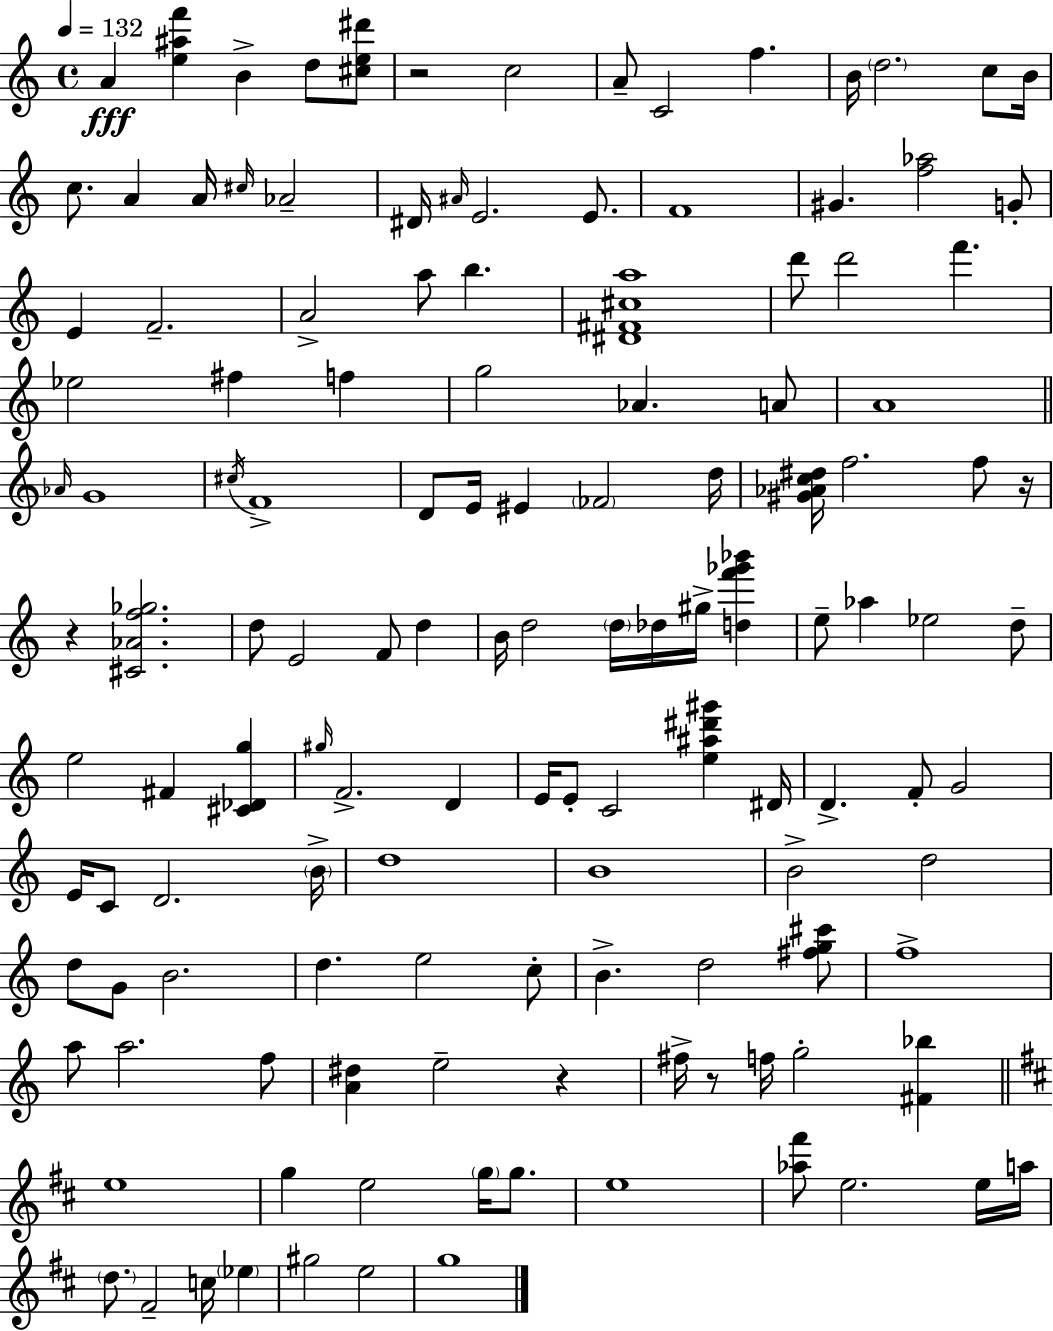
{
  \clef treble
  \time 4/4
  \defaultTimeSignature
  \key c \major
  \tempo 4 = 132
  a'4\fff <e'' ais'' f'''>4 b'4-> d''8 <cis'' e'' dis'''>8 | r2 c''2 | a'8-- c'2 f''4. | b'16 \parenthesize d''2. c''8 b'16 | \break c''8. a'4 a'16 \grace { cis''16 } aes'2-- | dis'16 \grace { ais'16 } e'2. e'8. | f'1 | gis'4. <f'' aes''>2 g'8-. | \break e'4 f'2.-- | a'2-> a''8 b''4. | <dis' fis' cis'' a''>1 | d'''8 d'''2 f'''4. | \break ees''2 fis''4 f''4 | g''2 aes'4. a'8 | a'1 | \bar "||" \break \key c \major \grace { aes'16 } g'1 | \acciaccatura { cis''16 } f'1-> | d'8 e'16 eis'4 \parenthesize fes'2 d''16 | <gis' aes' c'' dis''>16 f''2. f''8 r16 | \break r4 <cis' aes' f'' ges''>2. | d''8 e'2 f'8 d''4 | b'16 d''2 \parenthesize d''16 des''16 gis''16-> <d'' f''' ges''' bes'''>4 | e''8-- aes''4 ees''2 d''8-- | \break e''2 fis'4 <cis' des' g''>4 | \grace { gis''16 } f'2.-> d'4 | e'16 e'8-. c'2 <e'' ais'' dis''' gis'''>4 dis'16 | d'4.-> f'8-. g'2 | \break e'16 c'8 d'2. \parenthesize b'16-> | d''1 | b'1 | b'2-> d''2 | \break d''8 g'8 b'2. | d''4. e''2 c''8-. | b'4.-> d''2 <fis'' g'' cis'''>8 | f''1-> | \break a''8 a''2. f''8 | <a' dis''>4 e''2-- r4 | fis''16-> r8 f''16 g''2-. <fis' bes''>4 | \bar "||" \break \key d \major e''1 | g''4 e''2 \parenthesize g''16 g''8. | e''1 | <aes'' fis'''>8 e''2. e''16 a''16 | \break \parenthesize d''8. fis'2-- c''16 \parenthesize ees''4 | gis''2 e''2 | g''1 | \bar "|."
}